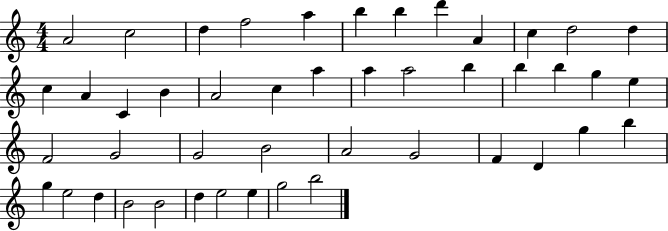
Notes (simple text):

A4/h C5/h D5/q F5/h A5/q B5/q B5/q D6/q A4/q C5/q D5/h D5/q C5/q A4/q C4/q B4/q A4/h C5/q A5/q A5/q A5/h B5/q B5/q B5/q G5/q E5/q F4/h G4/h G4/h B4/h A4/h G4/h F4/q D4/q G5/q B5/q G5/q E5/h D5/q B4/h B4/h D5/q E5/h E5/q G5/h B5/h